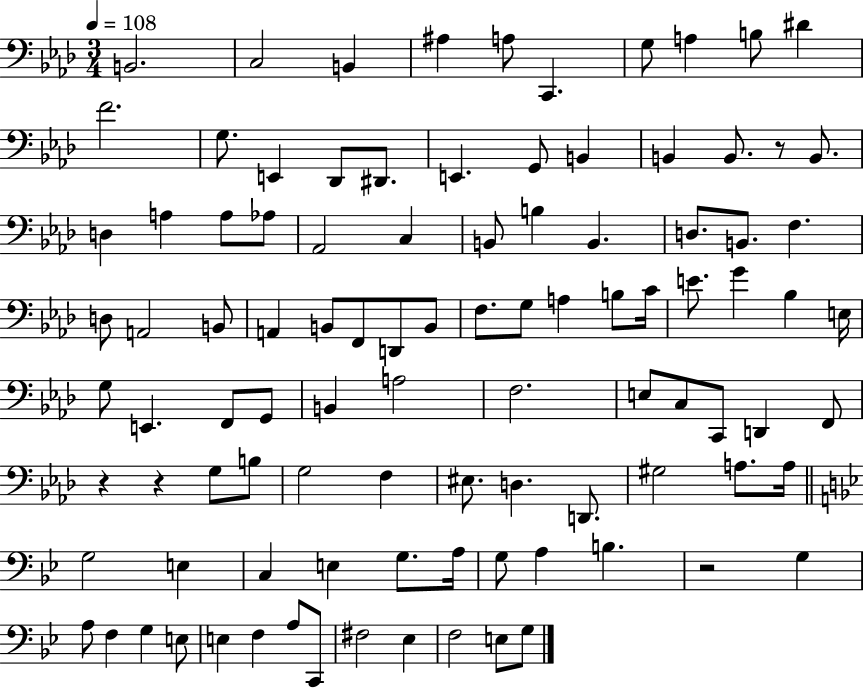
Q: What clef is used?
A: bass